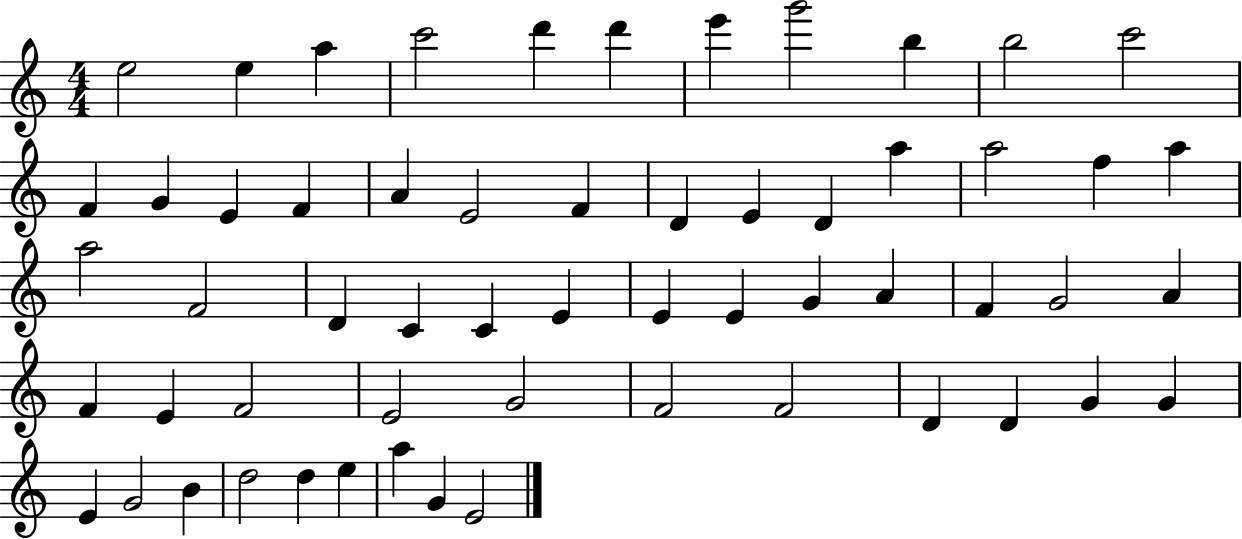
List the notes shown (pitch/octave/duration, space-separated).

E5/h E5/q A5/q C6/h D6/q D6/q E6/q G6/h B5/q B5/h C6/h F4/q G4/q E4/q F4/q A4/q E4/h F4/q D4/q E4/q D4/q A5/q A5/h F5/q A5/q A5/h F4/h D4/q C4/q C4/q E4/q E4/q E4/q G4/q A4/q F4/q G4/h A4/q F4/q E4/q F4/h E4/h G4/h F4/h F4/h D4/q D4/q G4/q G4/q E4/q G4/h B4/q D5/h D5/q E5/q A5/q G4/q E4/h